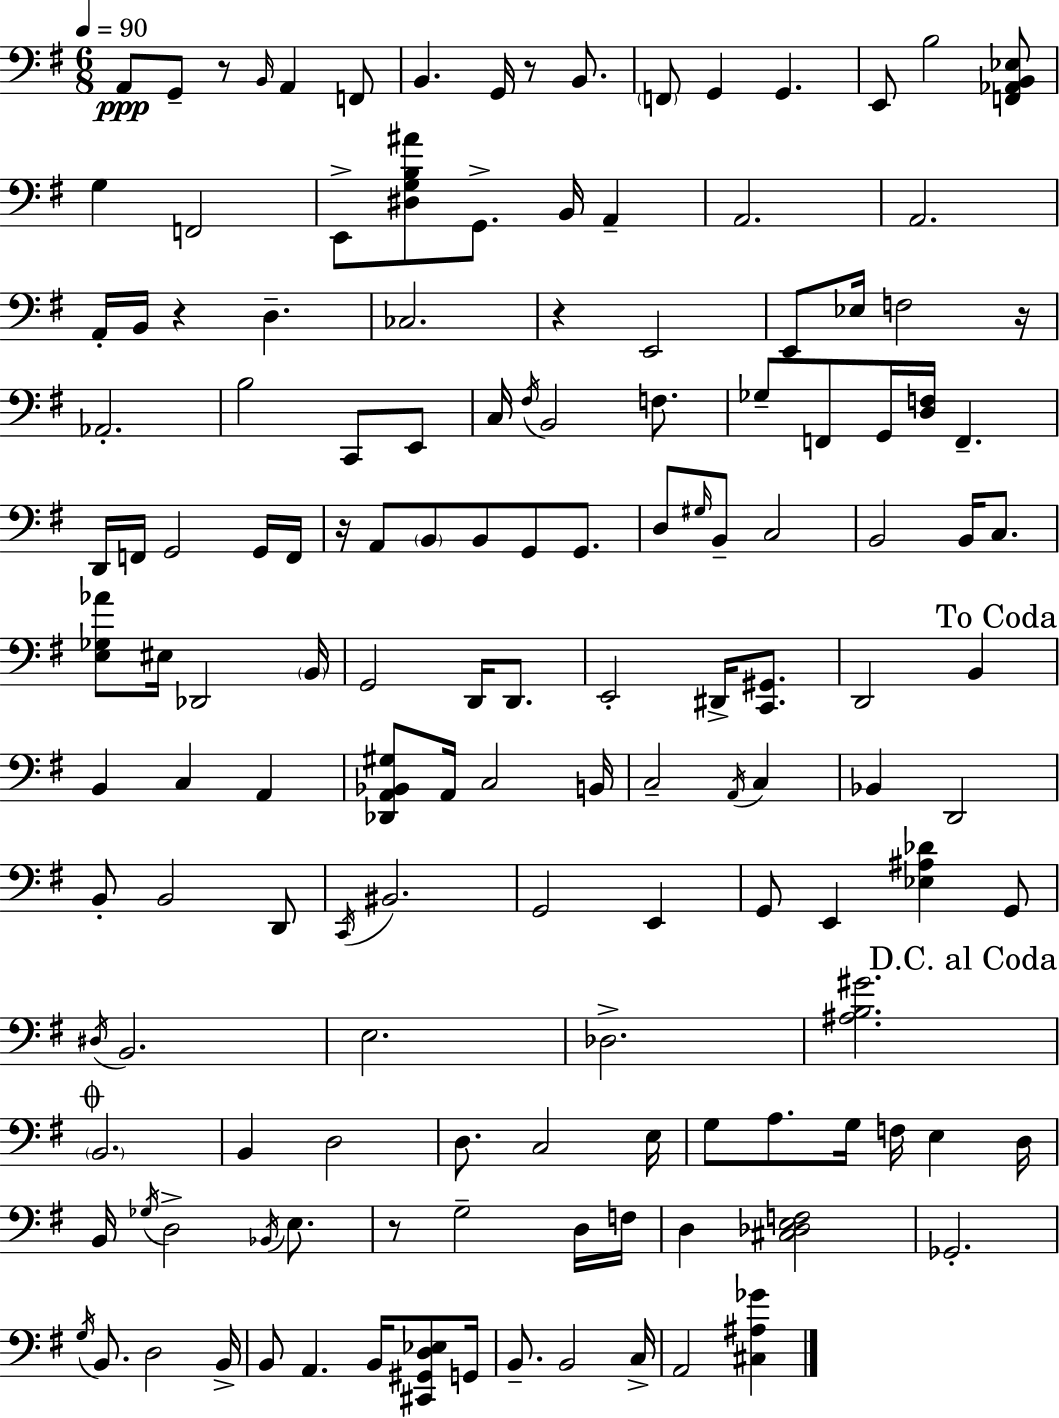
A2/e G2/e R/e {B2/s} A2/q F2/e B2/q. G2/s R/e B2/e. F2/e G2/q G2/q. E2/e B3/h [F2,Ab2,B2,Eb3]/e G3/q F2/h E2/e [D#3,G3,B3,A#4]/e G2/e. B2/s A2/q A2/h. A2/h. A2/s B2/s R/q D3/q. Cb3/h. R/q E2/h E2/e Eb3/s F3/h R/s Ab2/h. B3/h C2/e E2/e C3/s {F#3/s} B2/h F3/e. Gb3/e F2/e G2/s [D3,F3]/s F2/q. D2/s F2/s G2/h G2/s F2/s R/s A2/e B2/e B2/e G2/e G2/e. D3/e {G#3/s} B2/e C3/h B2/h B2/s C3/e. [E3,Gb3,Ab4]/e E#3/s Db2/h B2/s G2/h D2/s D2/e. E2/h D#2/s [C2,G#2]/e. D2/h B2/q B2/q C3/q A2/q [Db2,A2,Bb2,G#3]/e A2/s C3/h B2/s C3/h {A2/s} C3/q Bb2/q D2/h B2/e B2/h D2/e {C2/s} B#2/h. G2/h E2/q G2/e E2/q [Eb3,A#3,Db4]/q G2/e {D#3/s} B2/h. E3/h. Db3/h. [A#3,B3,G#4]/h. B2/h. B2/q D3/h D3/e. C3/h E3/s G3/e A3/e. G3/s F3/s E3/q D3/s B2/s {Gb3/s} D3/h {Bb2/s} E3/e. R/e G3/h D3/s F3/s D3/q [C#3,Db3,E3,F3]/h Gb2/h. {G3/s} B2/e. D3/h B2/s B2/e A2/q. B2/s [C#2,G#2,D3,Eb3]/e G2/s B2/e. B2/h C3/s A2/h [C#3,A#3,Gb4]/q